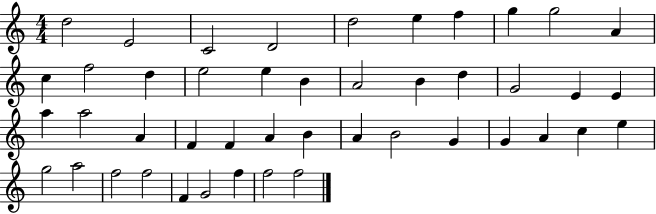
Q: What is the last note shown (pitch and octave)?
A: F5